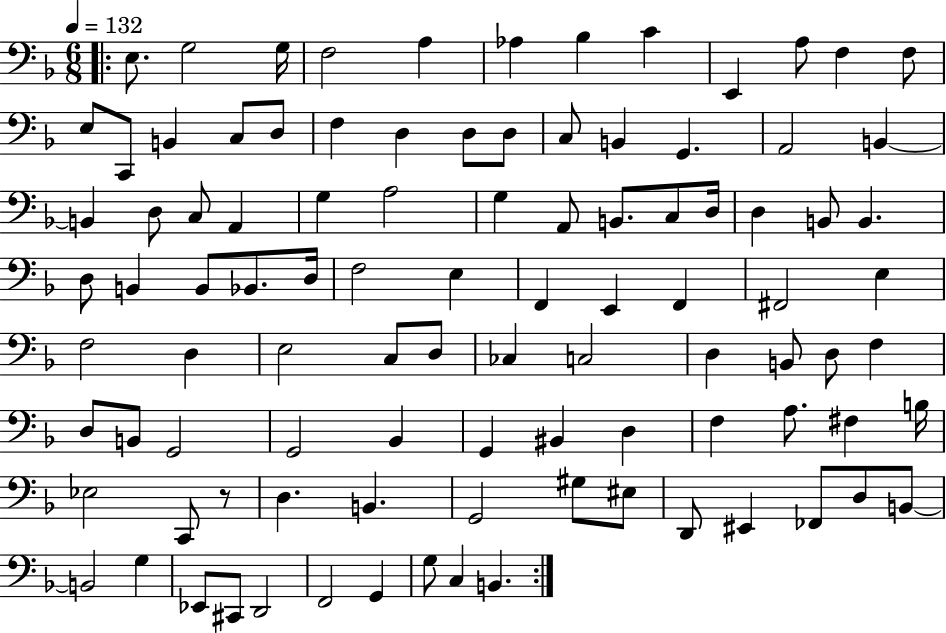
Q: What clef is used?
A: bass